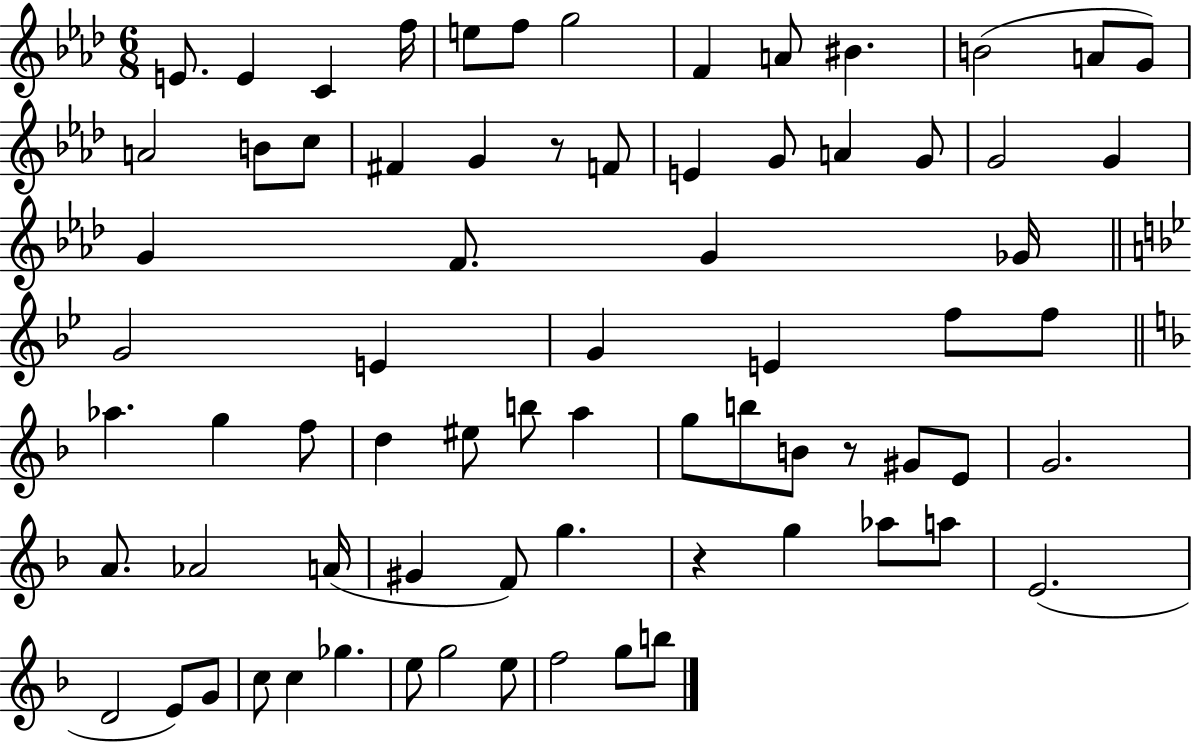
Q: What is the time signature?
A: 6/8